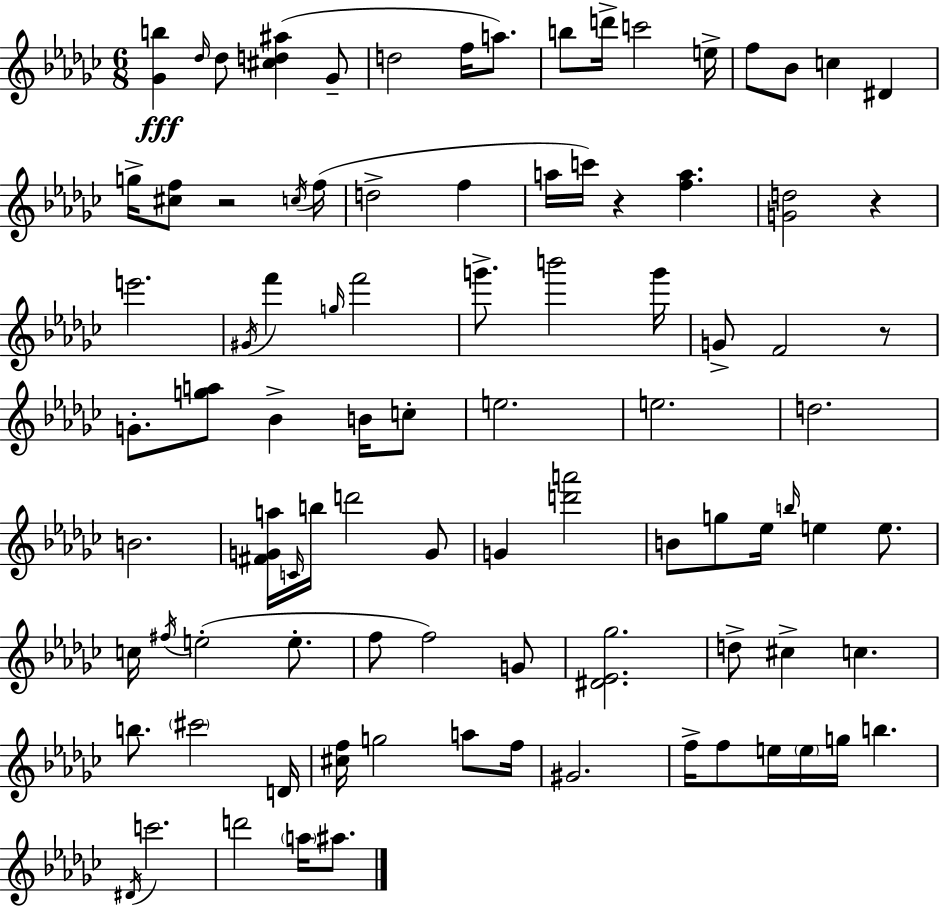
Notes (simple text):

[Gb4,B5]/q {Db5/s} Db5/e [C#5,D5,A#5]/q Gb4/e D5/h F5/s A5/e. B5/e D6/s C6/h E5/s F5/e Bb4/e C5/q D#4/q G5/s [C#5,F5]/e R/h {C5/s} F5/s D5/h F5/q A5/s C6/s R/q [F5,A5]/q. [G4,D5]/h R/q E6/h. {G#4/s} F6/q {G5/s} F6/h G6/e. B6/h G6/s G4/e F4/h R/e G4/e. [G5,A5]/e Bb4/q B4/s C5/e E5/h. E5/h. D5/h. B4/h. [F#4,G4,A5]/s {C4/s} B5/s D6/h G4/e G4/q [D6,A6]/h B4/e G5/e Eb5/s {B5/s} E5/q E5/e. C5/s {F#5/s} E5/h E5/e. F5/e F5/h G4/e [D#4,Eb4,Gb5]/h. D5/e C#5/q C5/q. B5/e. C#6/h D4/s [C#5,F5]/s G5/h A5/e F5/s G#4/h. F5/s F5/e E5/s E5/s G5/s B5/q. {D#4/s} C6/h. D6/h A5/s A#5/e.